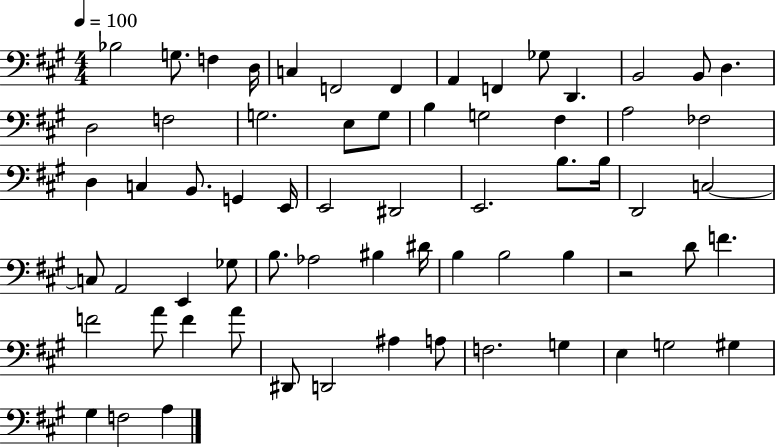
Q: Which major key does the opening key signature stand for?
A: A major